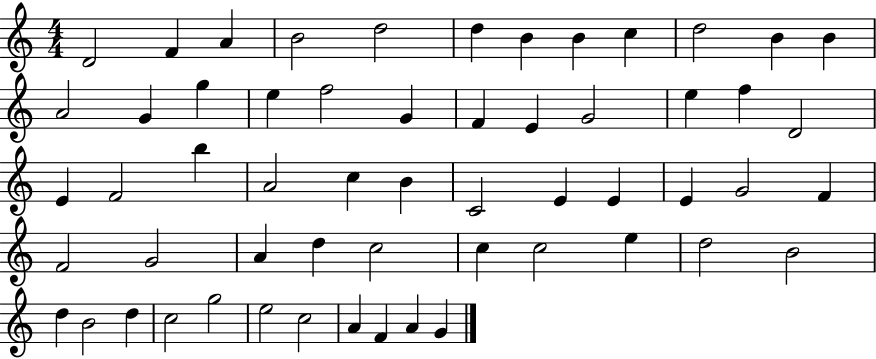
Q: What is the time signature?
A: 4/4